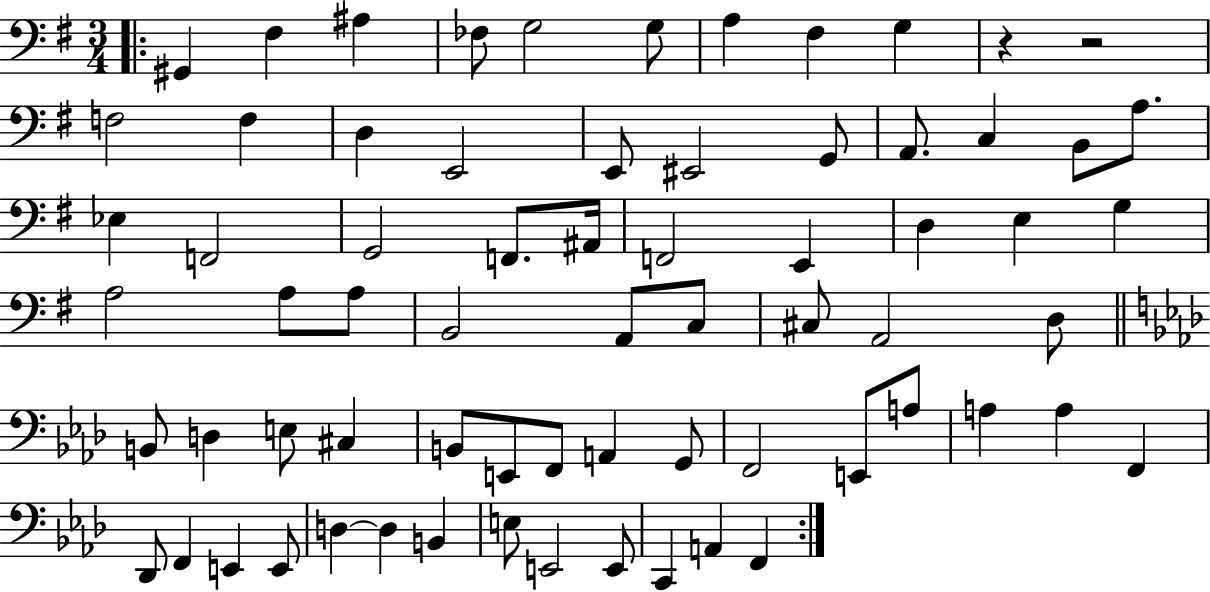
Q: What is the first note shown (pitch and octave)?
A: G#2